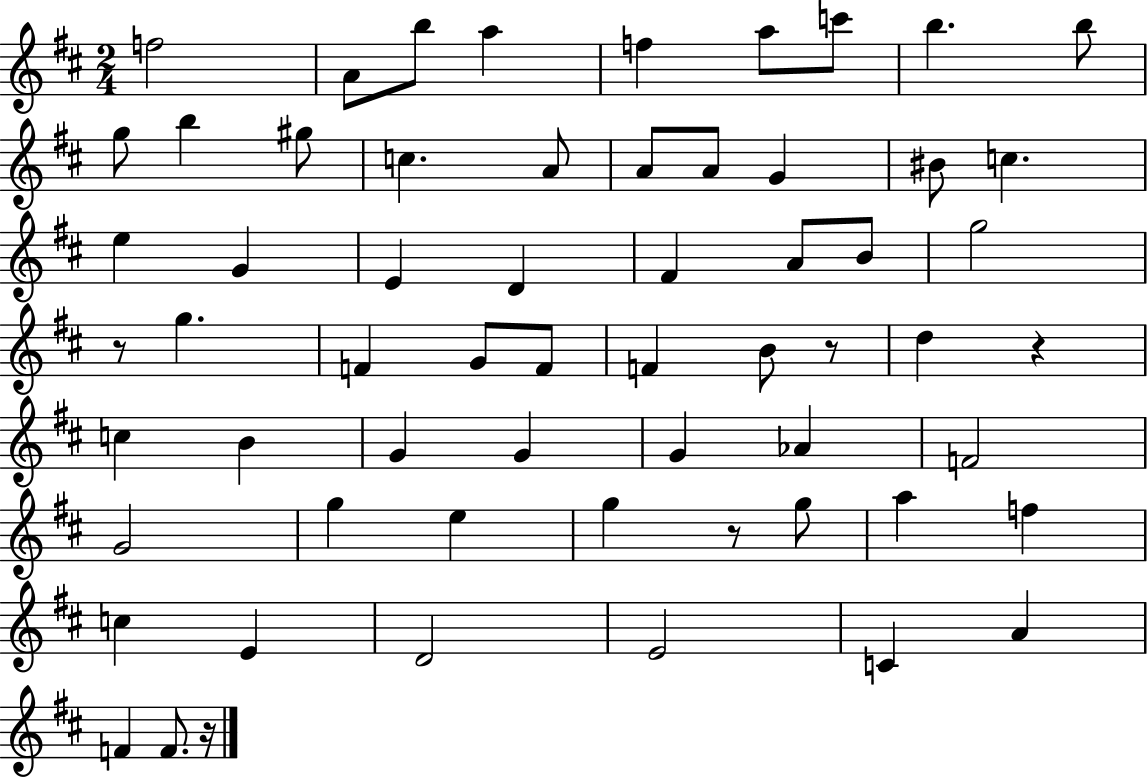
{
  \clef treble
  \numericTimeSignature
  \time 2/4
  \key d \major
  f''2 | a'8 b''8 a''4 | f''4 a''8 c'''8 | b''4. b''8 | \break g''8 b''4 gis''8 | c''4. a'8 | a'8 a'8 g'4 | bis'8 c''4. | \break e''4 g'4 | e'4 d'4 | fis'4 a'8 b'8 | g''2 | \break r8 g''4. | f'4 g'8 f'8 | f'4 b'8 r8 | d''4 r4 | \break c''4 b'4 | g'4 g'4 | g'4 aes'4 | f'2 | \break g'2 | g''4 e''4 | g''4 r8 g''8 | a''4 f''4 | \break c''4 e'4 | d'2 | e'2 | c'4 a'4 | \break f'4 f'8. r16 | \bar "|."
}